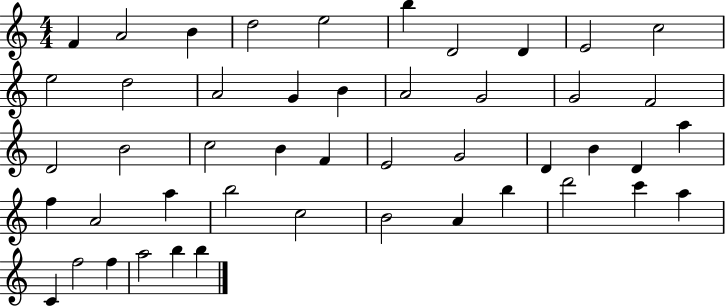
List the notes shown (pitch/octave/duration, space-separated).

F4/q A4/h B4/q D5/h E5/h B5/q D4/h D4/q E4/h C5/h E5/h D5/h A4/h G4/q B4/q A4/h G4/h G4/h F4/h D4/h B4/h C5/h B4/q F4/q E4/h G4/h D4/q B4/q D4/q A5/q F5/q A4/h A5/q B5/h C5/h B4/h A4/q B5/q D6/h C6/q A5/q C4/q F5/h F5/q A5/h B5/q B5/q